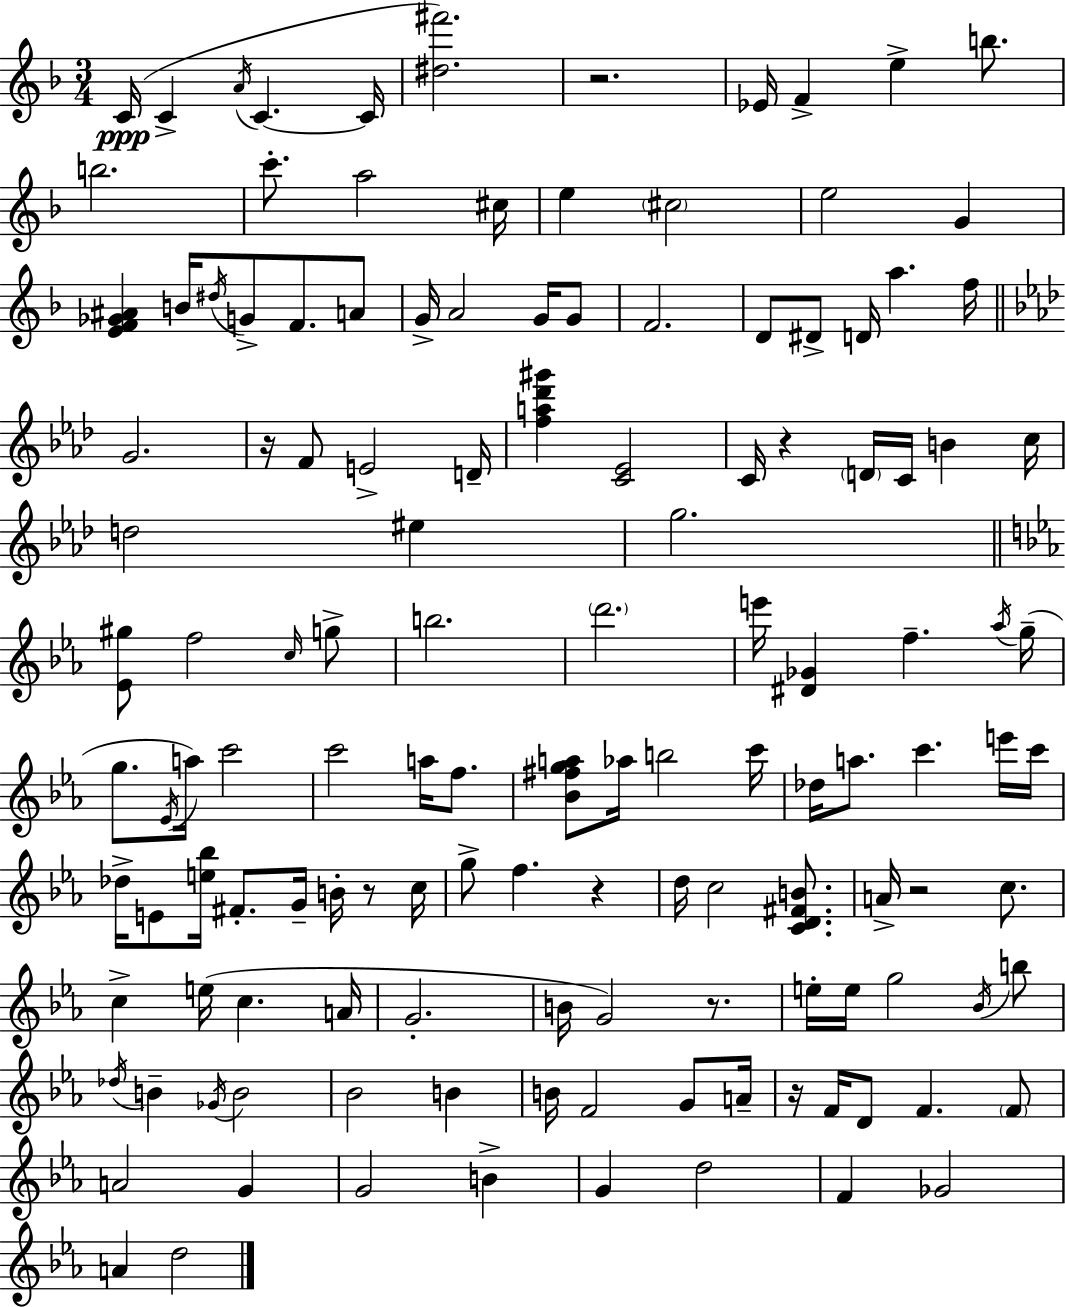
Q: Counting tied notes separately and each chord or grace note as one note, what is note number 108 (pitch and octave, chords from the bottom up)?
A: B4